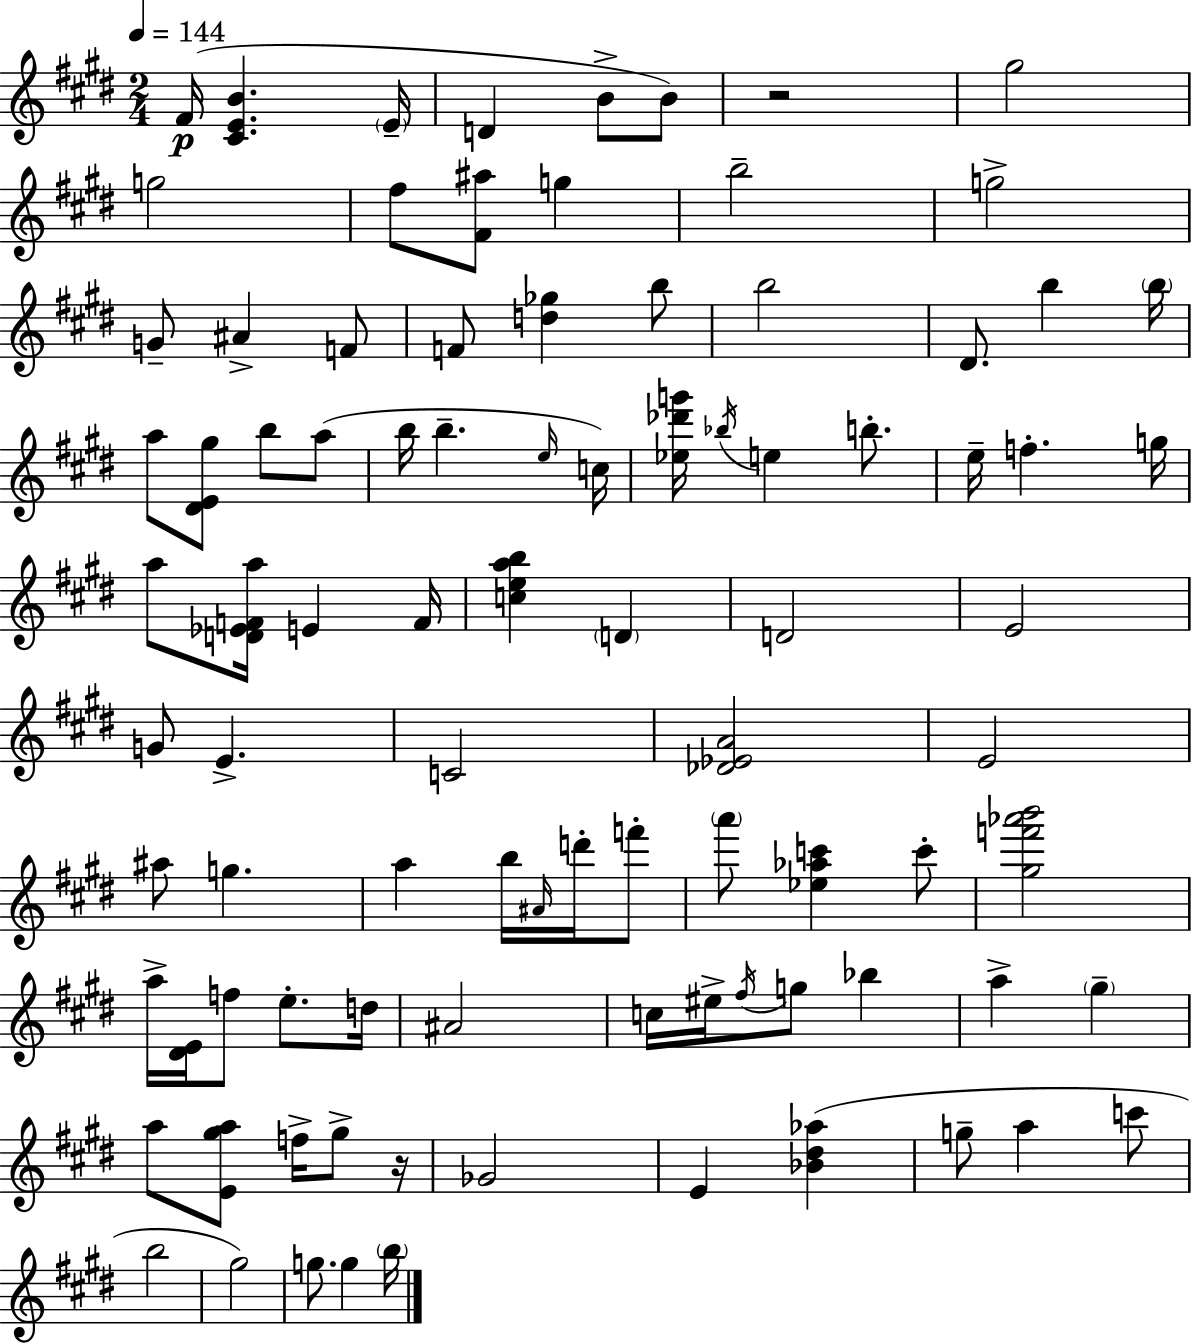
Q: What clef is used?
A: treble